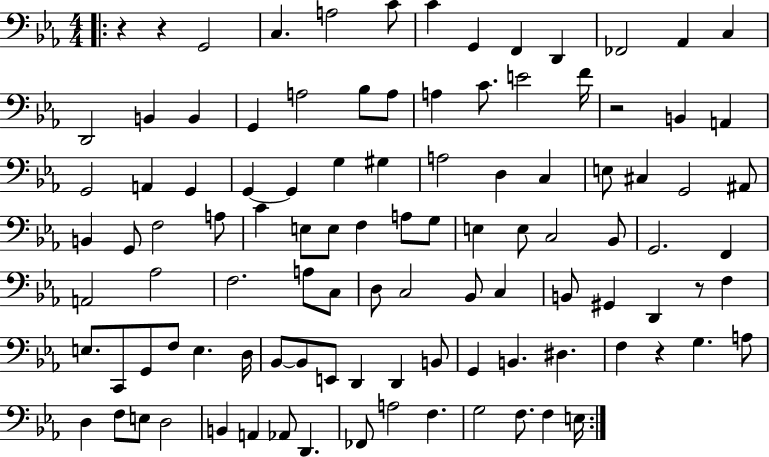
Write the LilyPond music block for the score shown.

{
  \clef bass
  \numericTimeSignature
  \time 4/4
  \key ees \major
  \repeat volta 2 { \bar ".|:" r4 r4 g,2 | c4. a2 c'8 | c'4 g,4 f,4 d,4 | fes,2 aes,4 c4 | \break d,2 b,4 b,4 | g,4 a2 bes8 a8 | a4 c'8. e'2 f'16 | r2 b,4 a,4 | \break g,2 a,4 g,4 | g,4~ g,4 g4 gis4 | a2 d4 c4 | e8 cis4 g,2 ais,8 | \break b,4 g,8 f2 a8 | c'4 e8 e8 f4 a8 g8 | e4 e8 c2 bes,8 | g,2. f,4 | \break a,2 aes2 | f2. a8 c8 | d8 c2 bes,8 c4 | b,8 gis,4 d,4 r8 f4 | \break e8. c,8 g,8 f8 e4. d16 | bes,8~ bes,8 e,8 d,4 d,4 b,8 | g,4 b,4. dis4. | f4 r4 g4. a8 | \break d4 f8 e8 d2 | b,4 a,4 aes,8 d,4. | fes,8 a2 f4. | g2 f8. f4 e16 | \break }
}